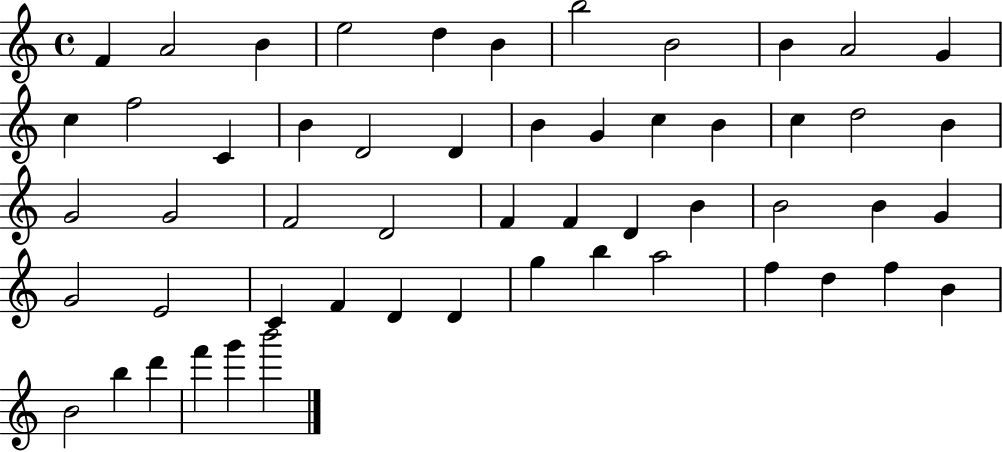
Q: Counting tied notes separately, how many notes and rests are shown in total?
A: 54